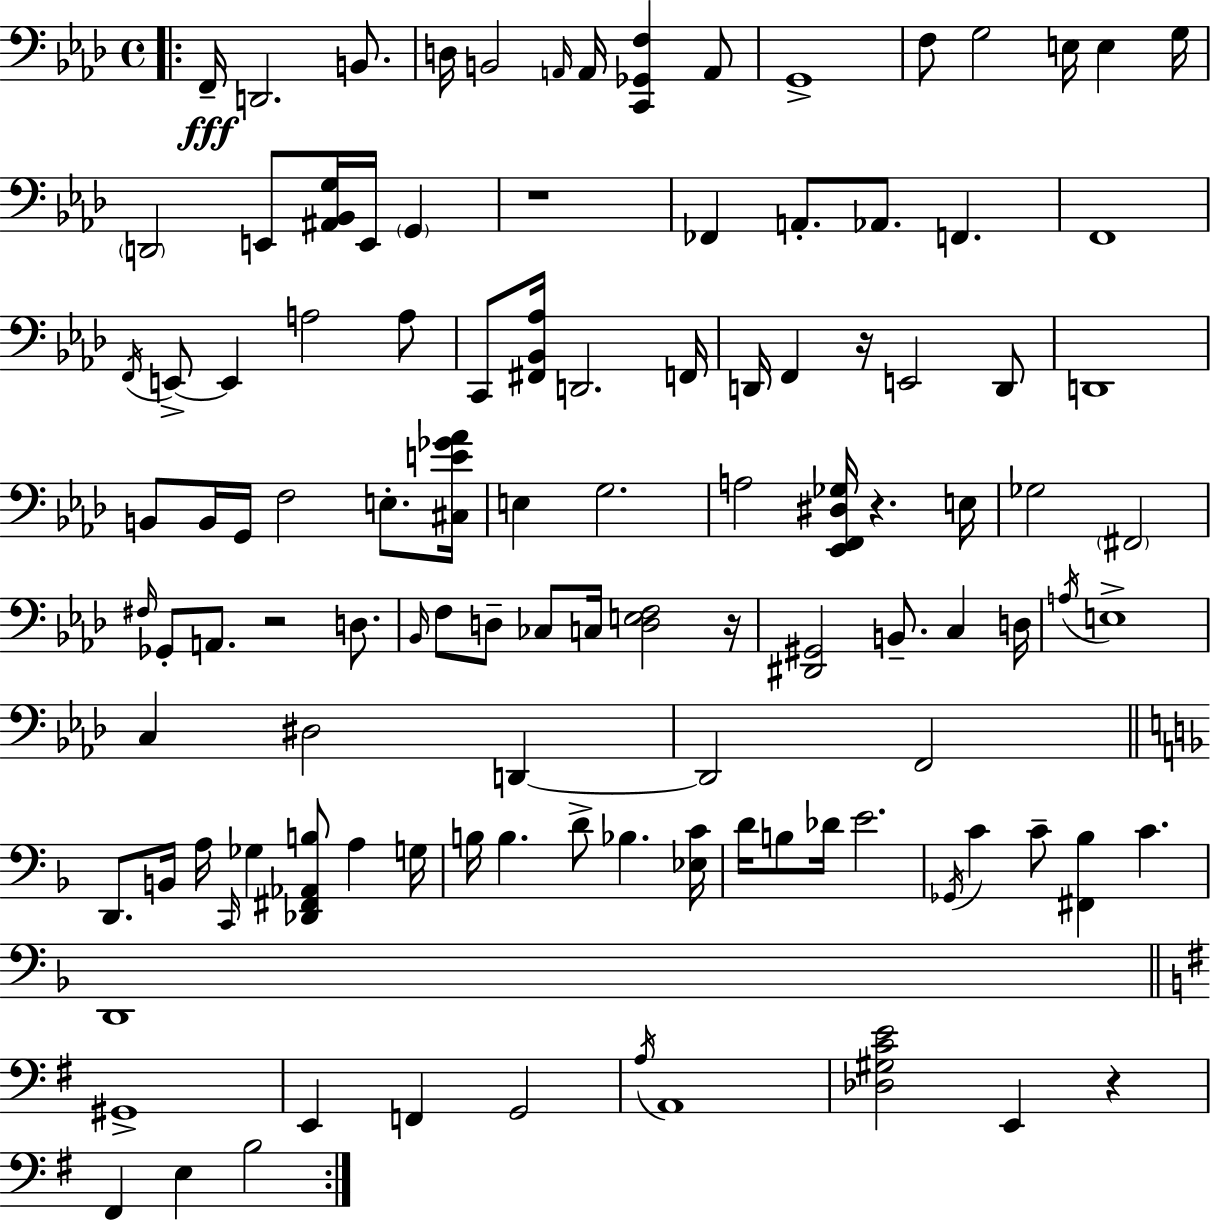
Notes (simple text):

F2/s D2/h. B2/e. D3/s B2/h {A2/s} A2/s [C2,Gb2,F3]/q A2/e G2/w F3/e G3/h E3/s E3/q G3/s D2/h E2/e [A#2,Bb2,G3]/s E2/s G2/q R/w Fb2/q A2/e. Ab2/e. F2/q. F2/w {F2/s} E2/e E2/q A3/h A3/e C2/e [F#2,Bb2,Ab3]/s D2/h. F2/s D2/s F2/q R/s E2/h D2/e D2/w B2/e B2/s G2/s F3/h E3/e. [C#3,E4,Gb4,Ab4]/s E3/q G3/h. A3/h [Eb2,F2,D#3,Gb3]/s R/q. E3/s Gb3/h F#2/h {F#3/s} Gb2/e A2/e. R/h D3/e. {Bb2/s} F3/e D3/e Cb3/e C3/s [D3,E3,F3]/h R/s [D#2,G#2]/h B2/e. C3/q D3/s {A3/s} E3/w C3/q D#3/h D2/q D2/h F2/h D2/e. B2/s A3/s {C2/s} Gb3/q [Db2,F#2,Ab2,B3]/e A3/q G3/s B3/s B3/q. D4/e Bb3/q. [Eb3,C4]/s D4/s B3/e Db4/s E4/h. {Gb2/s} C4/q C4/e [F#2,Bb3]/q C4/q. D2/w G#2/w E2/q F2/q G2/h {A3/s} A2/w [Db3,G#3,C4,E4]/h E2/q R/q F#2/q E3/q B3/h